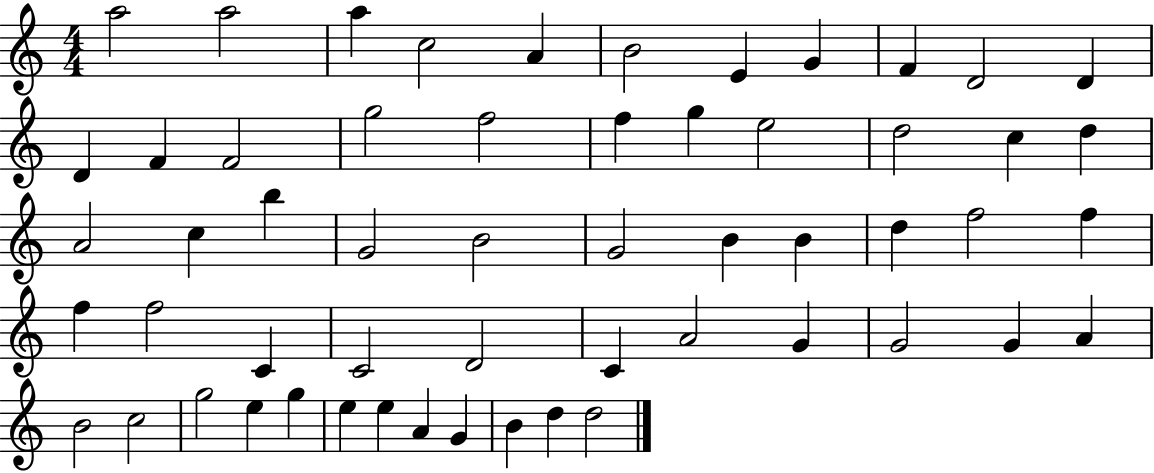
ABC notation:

X:1
T:
M:4/4
L:1/8
K:C
a4 a4 | a2 c4 A2 | B4 E2 G2 | F2 D4 D2 |
D2 F2 F4 | g4 f4 | f2 g2 e4 | d4 c2 d2 |
A4 c2 b2 | G4 B4 | G4 B2 B2 | d2 f4 f2 |
f2 f4 C2 | C4 D4 | C2 A4 G2 | G4 G2 A2 |
B4 c4 | g4 e2 g2 | e2 e2 A2 G2 | B2 d2 d4 |]